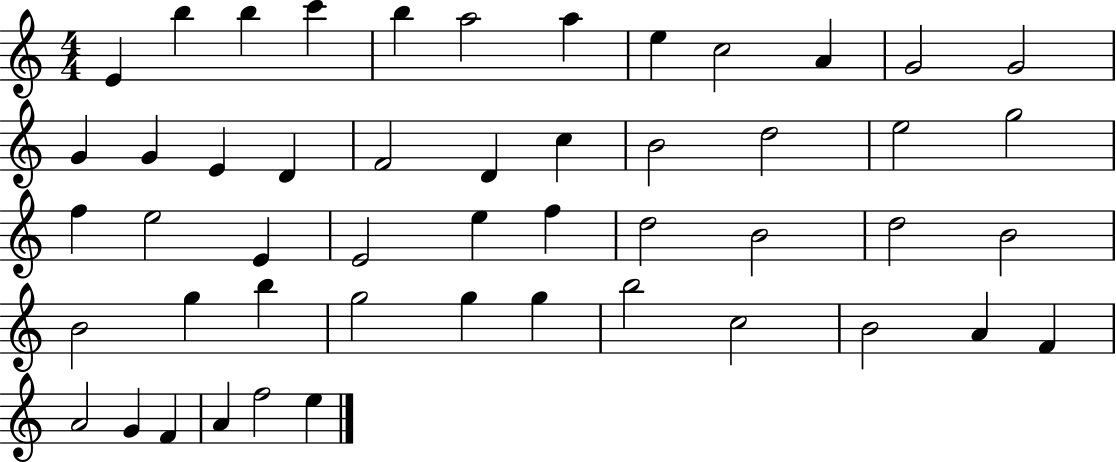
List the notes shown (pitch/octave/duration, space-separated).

E4/q B5/q B5/q C6/q B5/q A5/h A5/q E5/q C5/h A4/q G4/h G4/h G4/q G4/q E4/q D4/q F4/h D4/q C5/q B4/h D5/h E5/h G5/h F5/q E5/h E4/q E4/h E5/q F5/q D5/h B4/h D5/h B4/h B4/h G5/q B5/q G5/h G5/q G5/q B5/h C5/h B4/h A4/q F4/q A4/h G4/q F4/q A4/q F5/h E5/q